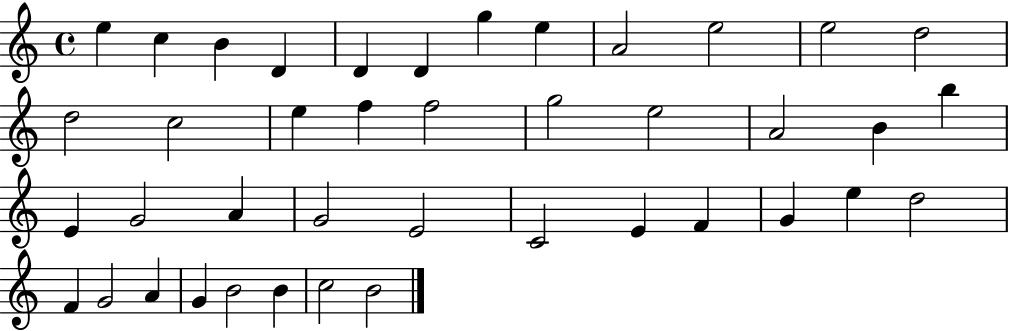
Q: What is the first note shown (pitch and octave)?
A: E5